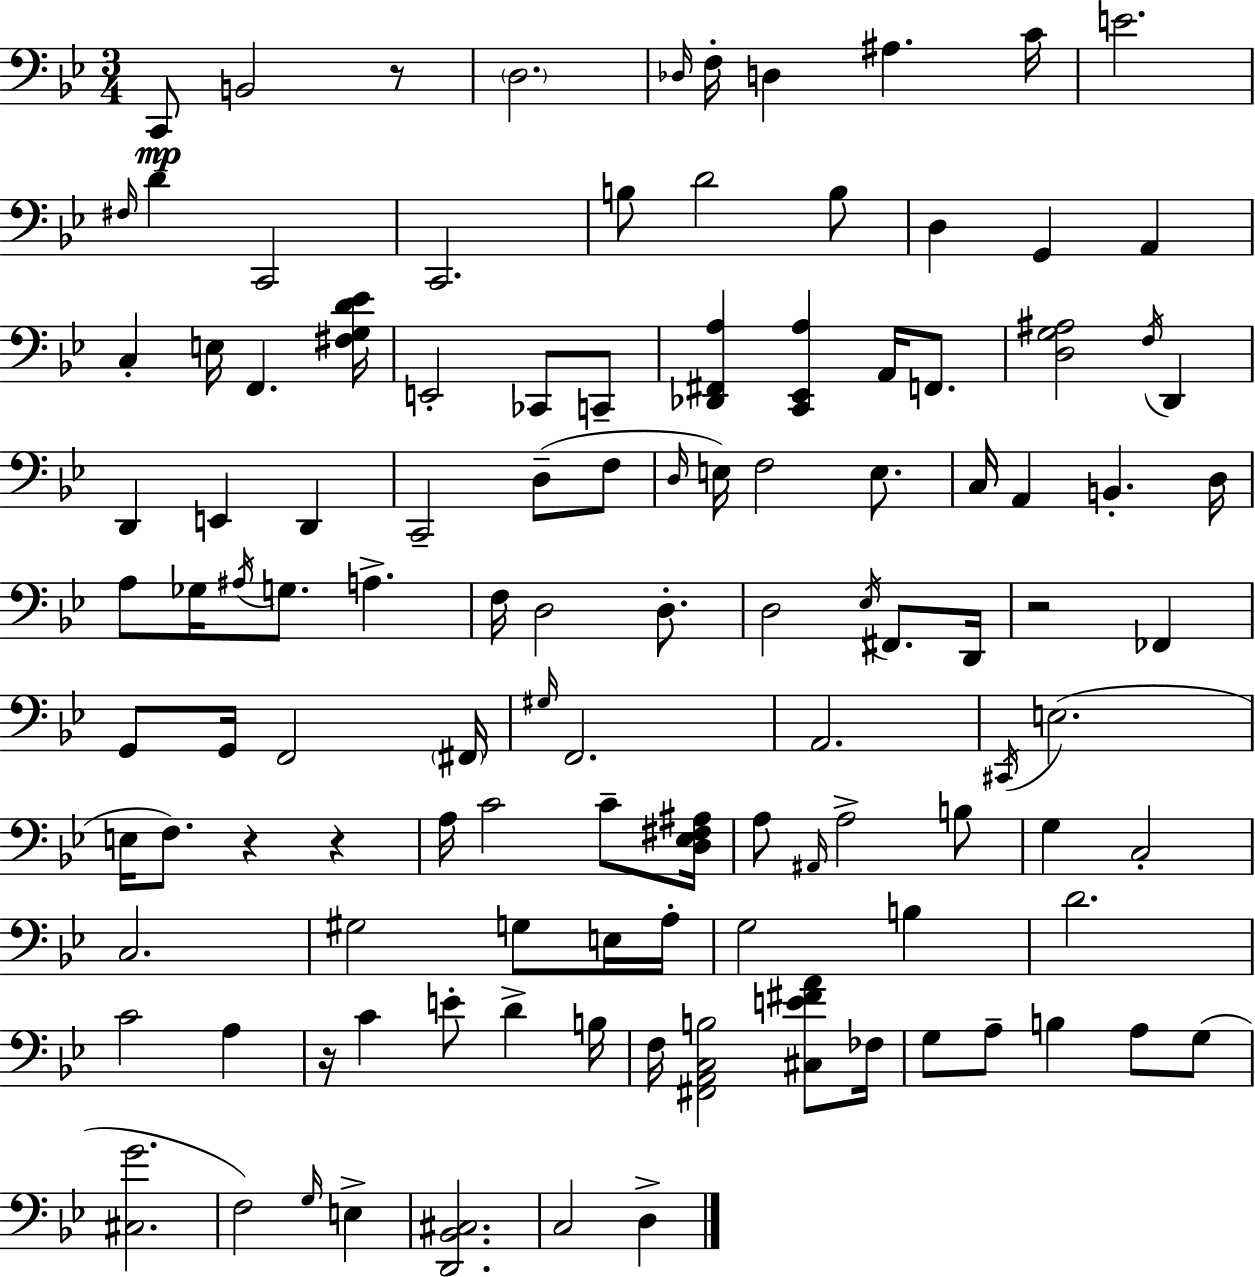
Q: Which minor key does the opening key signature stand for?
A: G minor